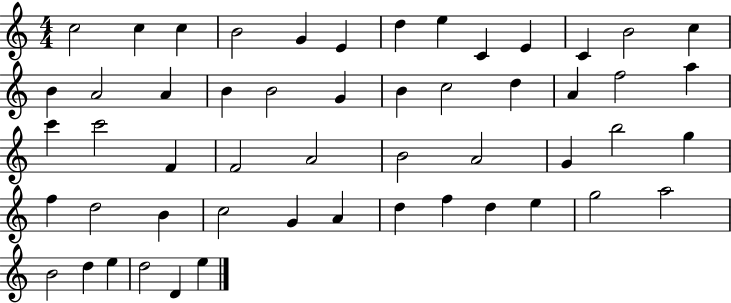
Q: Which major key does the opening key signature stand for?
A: C major